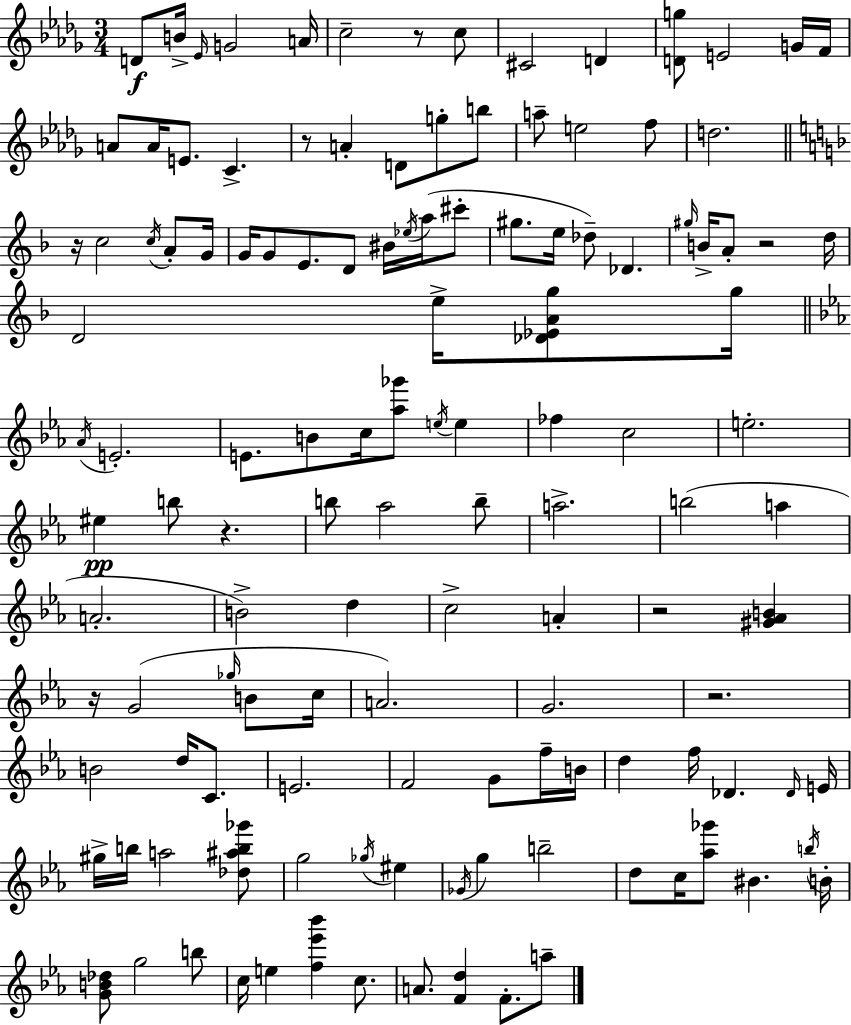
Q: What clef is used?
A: treble